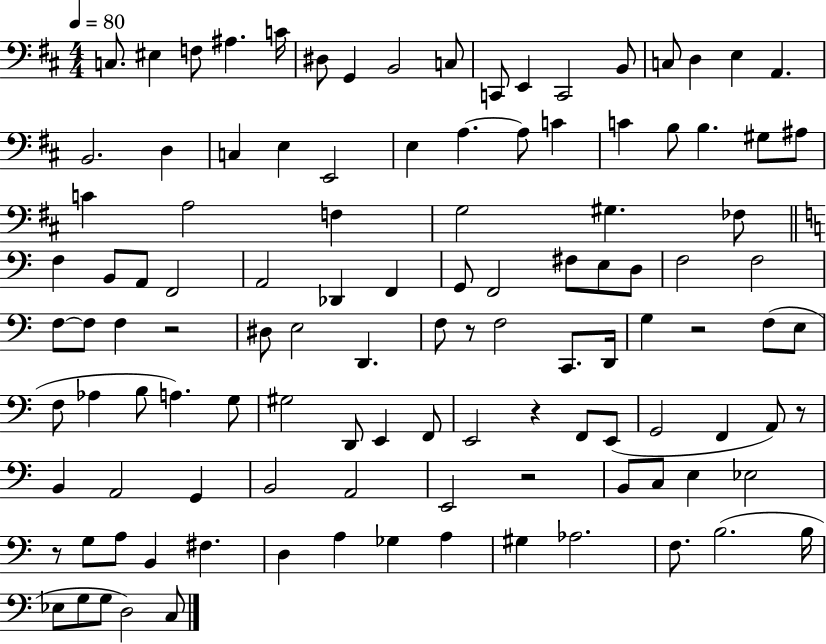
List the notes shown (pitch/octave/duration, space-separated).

C3/e. E#3/q F3/e A#3/q. C4/s D#3/e G2/q B2/h C3/e C2/e E2/q C2/h B2/e C3/e D3/q E3/q A2/q. B2/h. D3/q C3/q E3/q E2/h E3/q A3/q. A3/e C4/q C4/q B3/e B3/q. G#3/e A#3/e C4/q A3/h F3/q G3/h G#3/q. Fb3/e F3/q B2/e A2/e F2/h A2/h Db2/q F2/q G2/e F2/h F#3/e E3/e D3/e F3/h F3/h F3/e F3/e F3/q R/h D#3/e E3/h D2/q. F3/e R/e F3/h C2/e. D2/s G3/q R/h F3/e E3/e F3/e Ab3/q B3/e A3/q. G3/e G#3/h D2/e E2/q F2/e E2/h R/q F2/e E2/e G2/h F2/q A2/e R/e B2/q A2/h G2/q B2/h A2/h E2/h R/h B2/e C3/e E3/q Eb3/h R/e G3/e A3/e B2/q F#3/q. D3/q A3/q Gb3/q A3/q G#3/q Ab3/h. F3/e. B3/h. B3/s Eb3/e G3/e G3/e D3/h C3/e